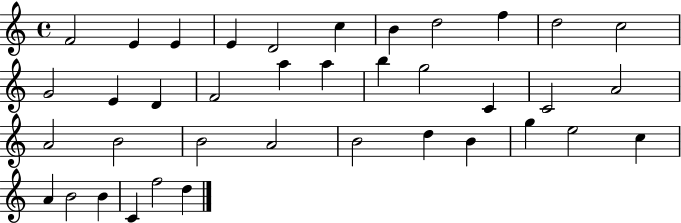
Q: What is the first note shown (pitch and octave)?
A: F4